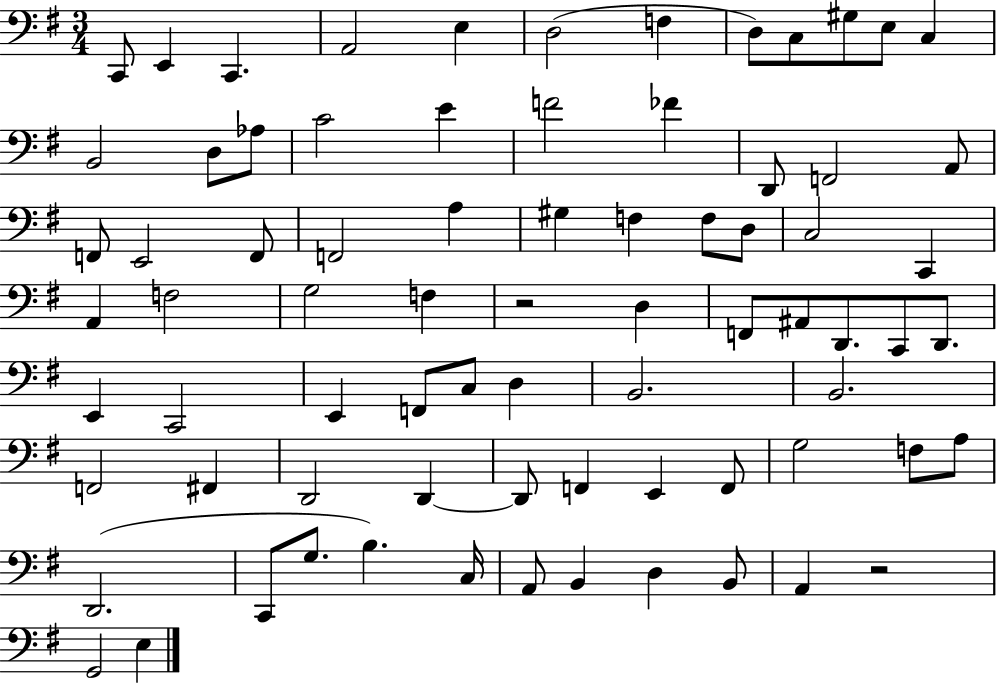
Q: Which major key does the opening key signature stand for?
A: G major